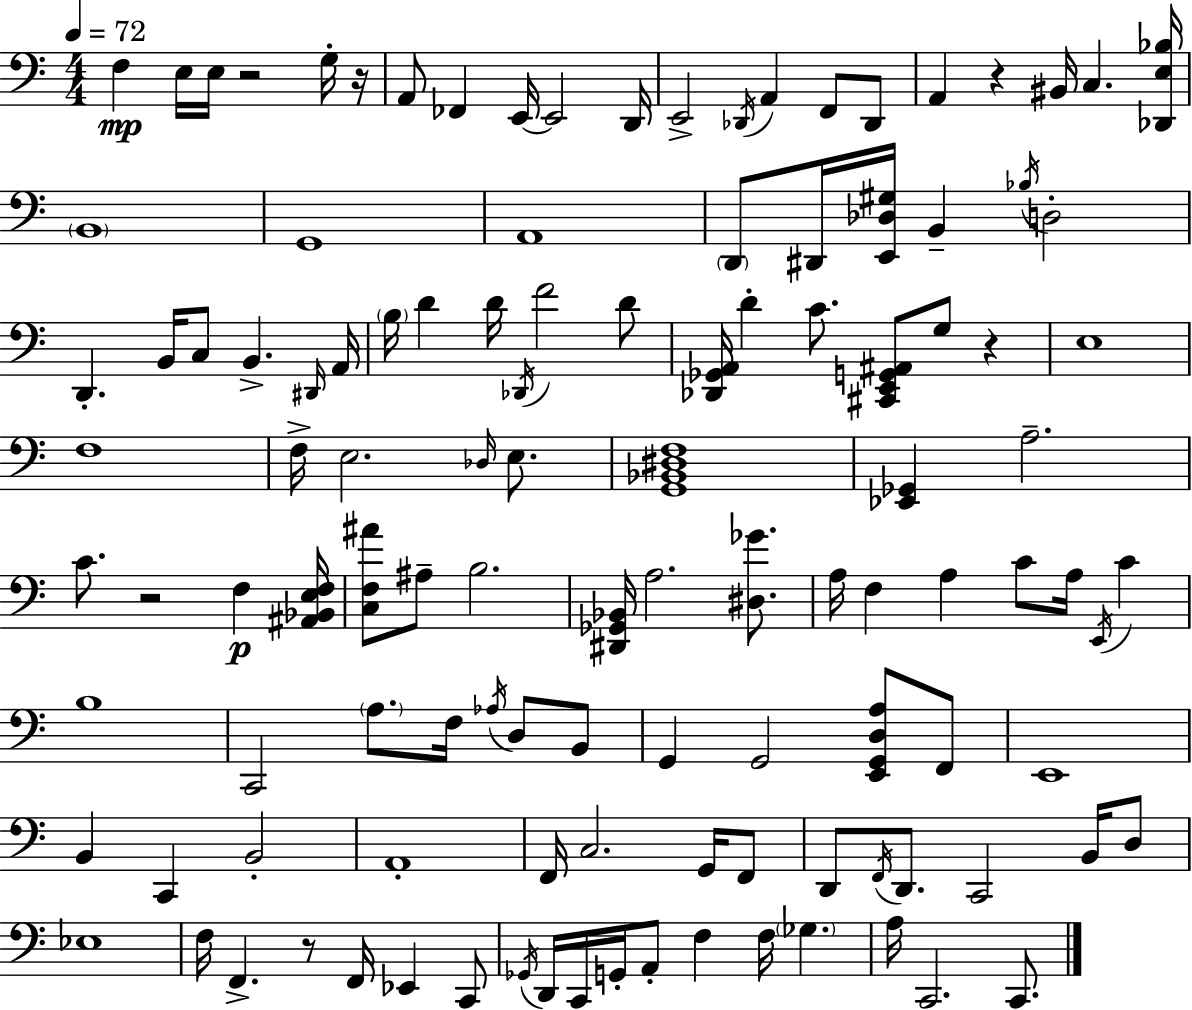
F3/q E3/s E3/s R/h G3/s R/s A2/e Fb2/q E2/s E2/h D2/s E2/h {Db2/s} A2/q F2/e Db2/e A2/q R/q B#2/s C3/q. [Db2,E3,Bb3]/s B2/w G2/w A2/w D2/e D#2/s [E2,Db3,G#3]/s B2/q {Bb3/s} D3/h D2/q. B2/s C3/e B2/q. {D#2/s} A2/s B3/s D4/q D4/s {Db2/s} F4/h D4/e [Db2,Gb2,A2]/s D4/q C4/e. [C#2,E2,G2,A#2]/e G3/e R/q E3/w F3/w F3/s E3/h. {Db3/s} E3/e. [G2,Bb2,D#3,F3]/w [Eb2,Gb2]/q A3/h. C4/e. R/h F3/q [A#2,Bb2,E3,F3]/s [C3,F3,A#4]/e A#3/e B3/h. [D#2,Gb2,Bb2]/s A3/h. [D#3,Gb4]/e. A3/s F3/q A3/q C4/e A3/s {E2/s} C4/q B3/w C2/h A3/e. F3/s {Ab3/s} D3/e B2/e G2/q G2/h [E2,G2,D3,A3]/e F2/e E2/w B2/q C2/q B2/h A2/w F2/s C3/h. G2/s F2/e D2/e {F2/s} D2/e. C2/h B2/s D3/e Eb3/w F3/s F2/q. R/e F2/s Eb2/q C2/e {Gb2/s} D2/s C2/s G2/s A2/e F3/q F3/s Gb3/q. A3/s C2/h. C2/e.